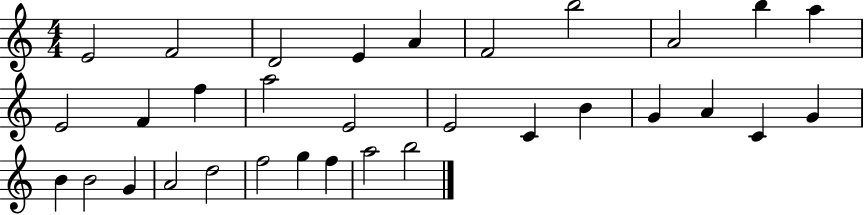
X:1
T:
M:4/4
L:1/8
K:C
E4 F4 | D4 E2 A2 | F4 b4 | A4 b2 a2 |
E4 F2 f2 | a4 E4 | E4 C2 B2 | G2 A2 C2 G2 |
B2 B4 G2 | A4 d4 | f4 g2 f2 | a4 b4 |]